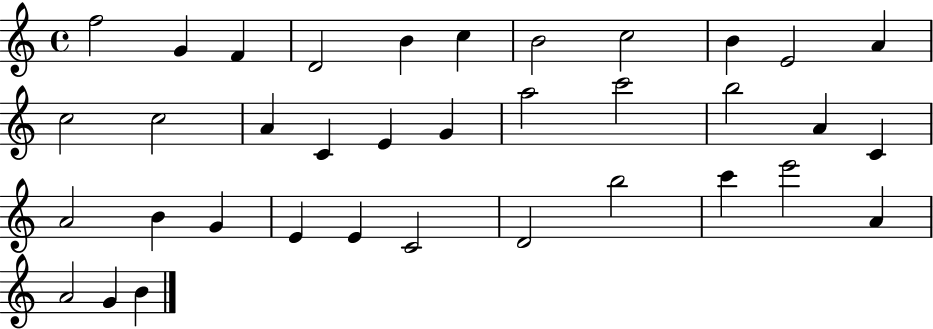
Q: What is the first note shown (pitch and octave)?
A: F5